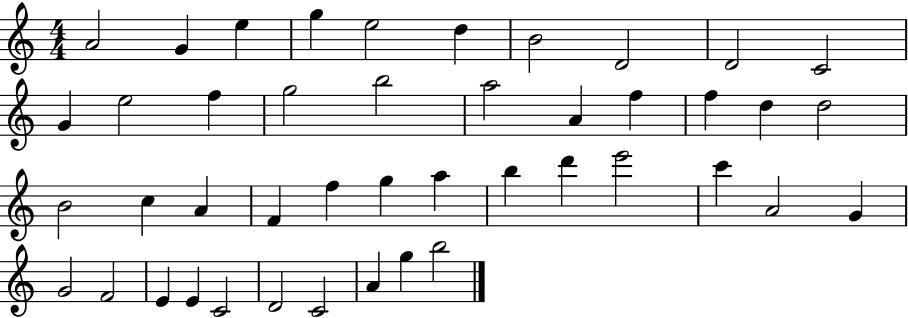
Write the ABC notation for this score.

X:1
T:
M:4/4
L:1/8
K:C
A4 G2 e2 | g2 e4 d2 | B4 D4 | D4 C4 |
G2 e4 f2 | g4 b4 | a4 A2 f2 | f2 d2 d4 |
B4 c2 A2 | F2 f2 g2 a2 | b2 d'2 e'4 | c'2 A4 G2 |
G4 F4 | E2 E2 C4 | D4 C4 | A2 g2 b4 |]